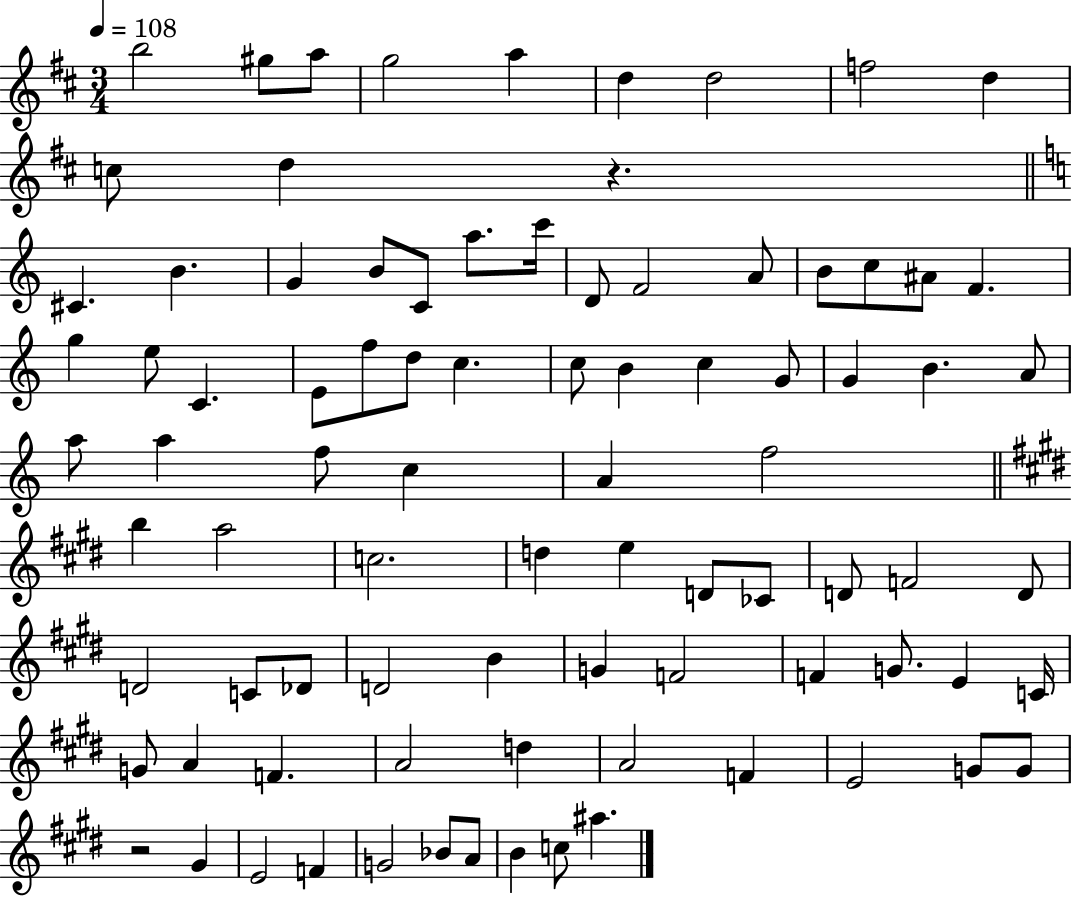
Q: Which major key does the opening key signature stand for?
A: D major